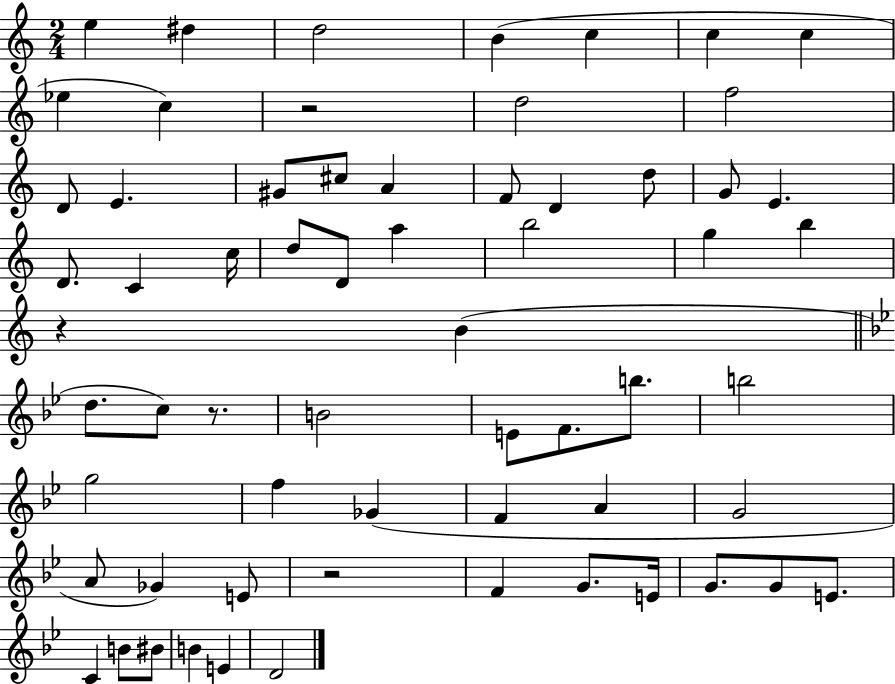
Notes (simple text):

E5/q D#5/q D5/h B4/q C5/q C5/q C5/q Eb5/q C5/q R/h D5/h F5/h D4/e E4/q. G#4/e C#5/e A4/q F4/e D4/q D5/e G4/e E4/q. D4/e. C4/q C5/s D5/e D4/e A5/q B5/h G5/q B5/q R/q B4/q D5/e. C5/e R/e. B4/h E4/e F4/e. B5/e. B5/h G5/h F5/q Gb4/q F4/q A4/q G4/h A4/e Gb4/q E4/e R/h F4/q G4/e. E4/s G4/e. G4/e E4/e. C4/q B4/e B#4/e B4/q E4/q D4/h